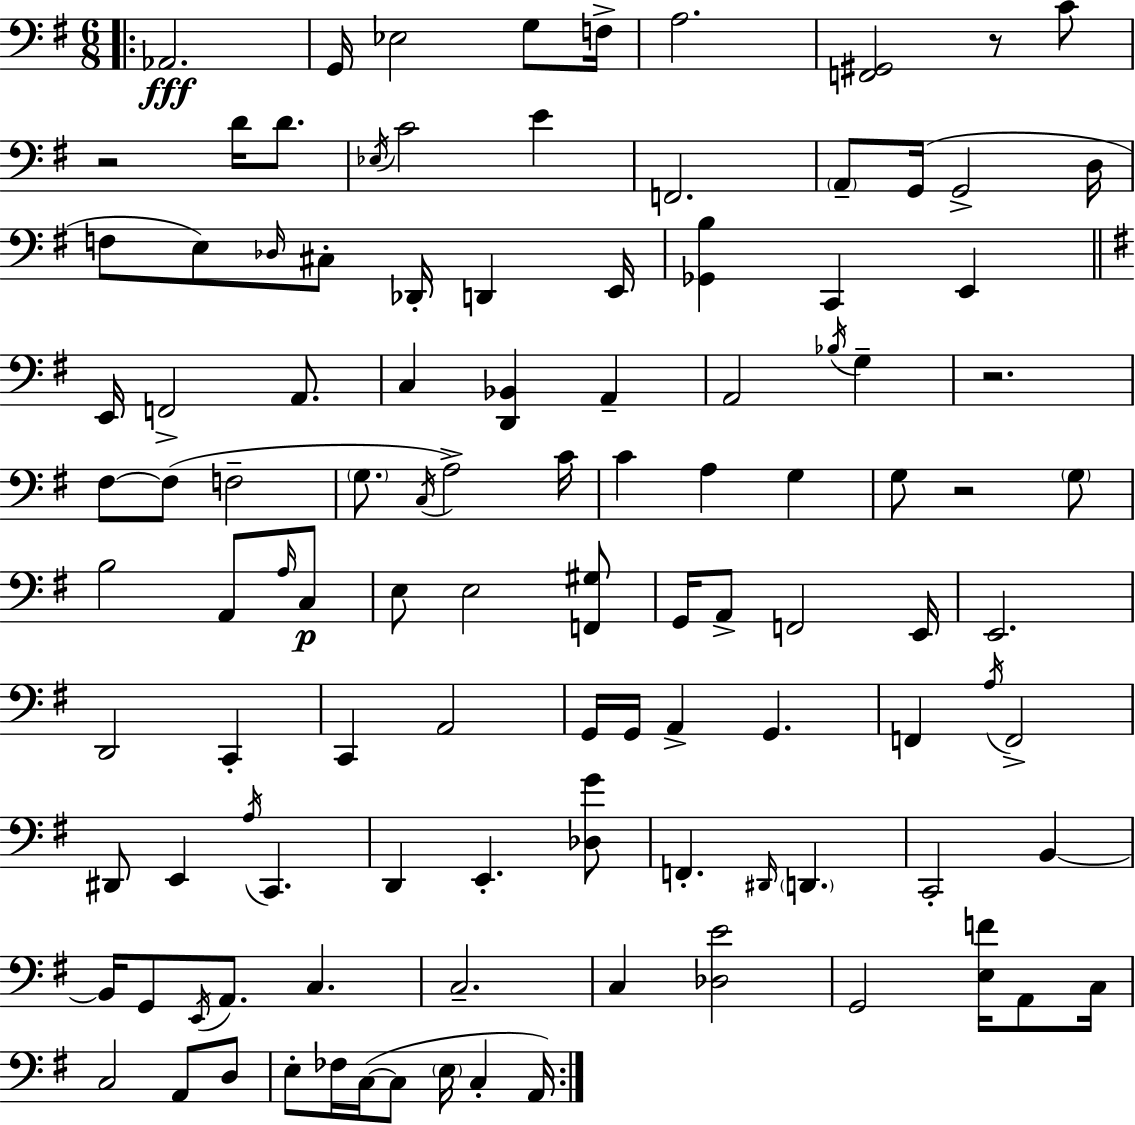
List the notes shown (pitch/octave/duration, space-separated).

Ab2/h. G2/s Eb3/h G3/e F3/s A3/h. [F2,G#2]/h R/e C4/e R/h D4/s D4/e. {Eb3/s} C4/h E4/q F2/h. A2/e G2/s G2/h D3/s F3/e E3/e {Db3/s} C#3/e Db2/s D2/q E2/s [Gb2,B3]/q C2/q E2/q E2/s F2/h A2/e. C3/q [D2,Bb2]/q A2/q A2/h {Bb3/s} G3/q R/h. F#3/e F#3/e F3/h G3/e. {C3/s} A3/h C4/s C4/q A3/q G3/q G3/e R/h G3/e B3/h A2/e {A3/s} C3/e E3/e E3/h [F2,G#3]/e G2/s A2/e F2/h E2/s E2/h. D2/h C2/q C2/q A2/h G2/s G2/s A2/q G2/q. F2/q {A3/s} F2/h D#2/e E2/q {A3/s} C2/q. D2/q E2/q. [Db3,G4]/e F2/q. {D#2/s} D2/q. C2/h B2/q B2/s G2/e {E2/s} A2/e. C3/q. C3/h. C3/q [Db3,E4]/h G2/h [E3,F4]/s A2/e C3/s C3/h A2/e D3/e E3/e Fb3/s C3/s C3/e E3/s C3/q A2/s